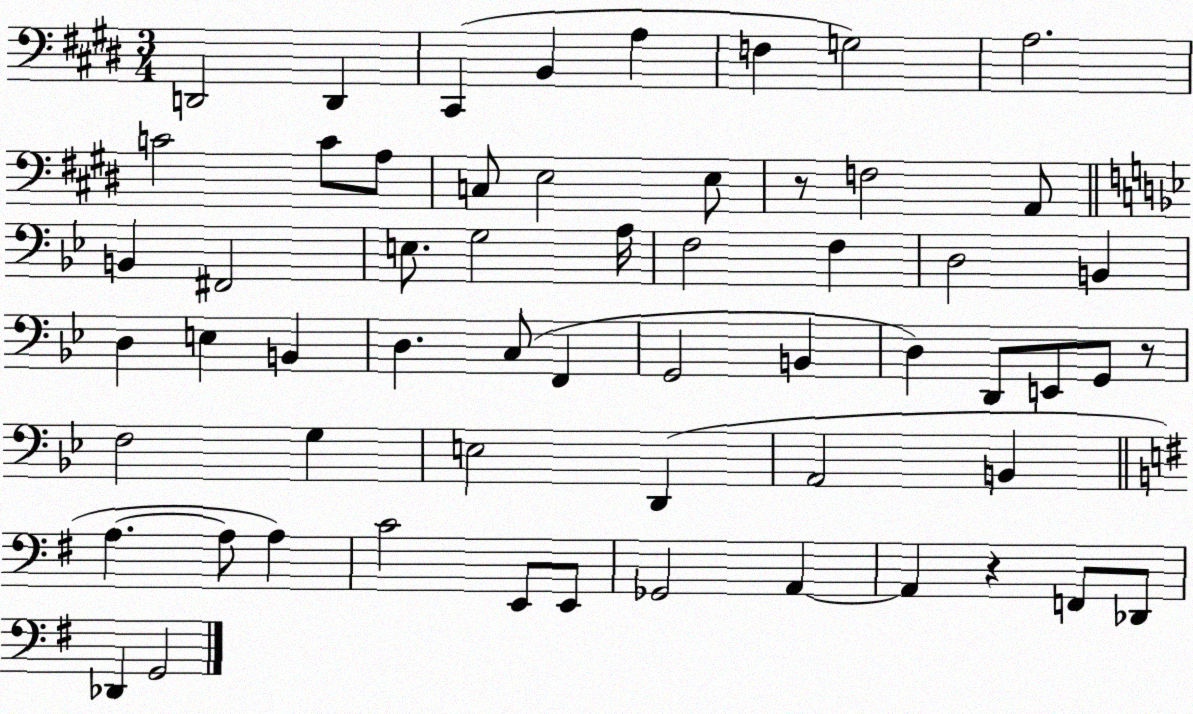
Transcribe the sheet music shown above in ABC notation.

X:1
T:
M:3/4
L:1/8
K:E clef=bass
=D,,4 =D,,2 | (C,,2 B,,2 A,2 | =F,2 =G,4) | A,6 |
=C4 =C A, | =C, E,4 E, | z =F,4 A,, ||
K:Bb clef=bass
=B,,2 ^F,,4 | =E,3/2 G,4 A,/2 | F,4 F,2 | D,4 =B,,2 |
D,2 =E,2 =B,,2 | D,3 (C, F,,2 | G,,4 =B,,2 | D,2) D,, =E,, G,, z |
F,4 G,2 | =E,4 (D,,2 | A,,4 =B,,2 ||
K:G clef=bass
A,3- A, A,2) | C4 E,, E,, | _G,,4 A,,2- | A,,2 z2 =F,, _D,, |
_D,,2 G,,4 |]